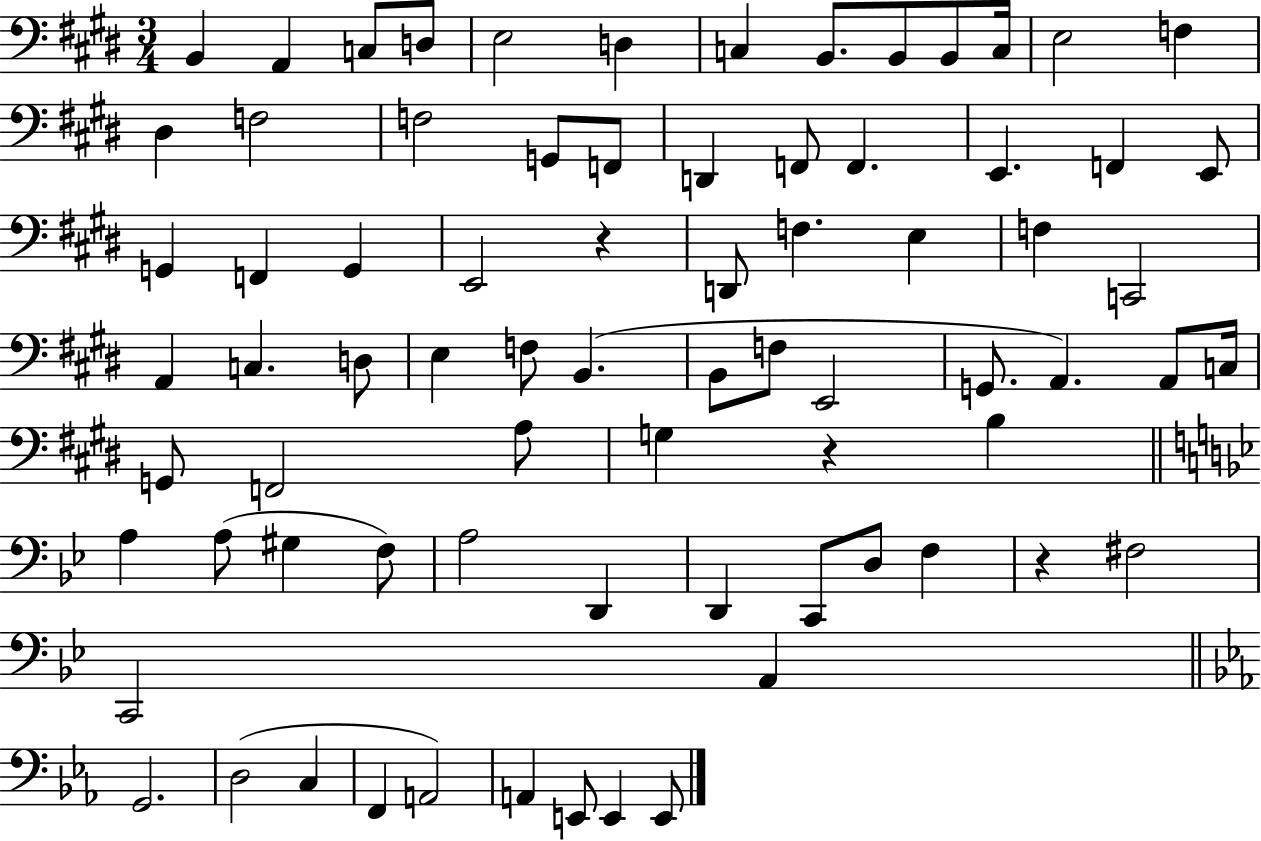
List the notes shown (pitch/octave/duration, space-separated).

B2/q A2/q C3/e D3/e E3/h D3/q C3/q B2/e. B2/e B2/e C3/s E3/h F3/q D#3/q F3/h F3/h G2/e F2/e D2/q F2/e F2/q. E2/q. F2/q E2/e G2/q F2/q G2/q E2/h R/q D2/e F3/q. E3/q F3/q C2/h A2/q C3/q. D3/e E3/q F3/e B2/q. B2/e F3/e E2/h G2/e. A2/q. A2/e C3/s G2/e F2/h A3/e G3/q R/q B3/q A3/q A3/e G#3/q F3/e A3/h D2/q D2/q C2/e D3/e F3/q R/q F#3/h C2/h A2/q G2/h. D3/h C3/q F2/q A2/h A2/q E2/e E2/q E2/e